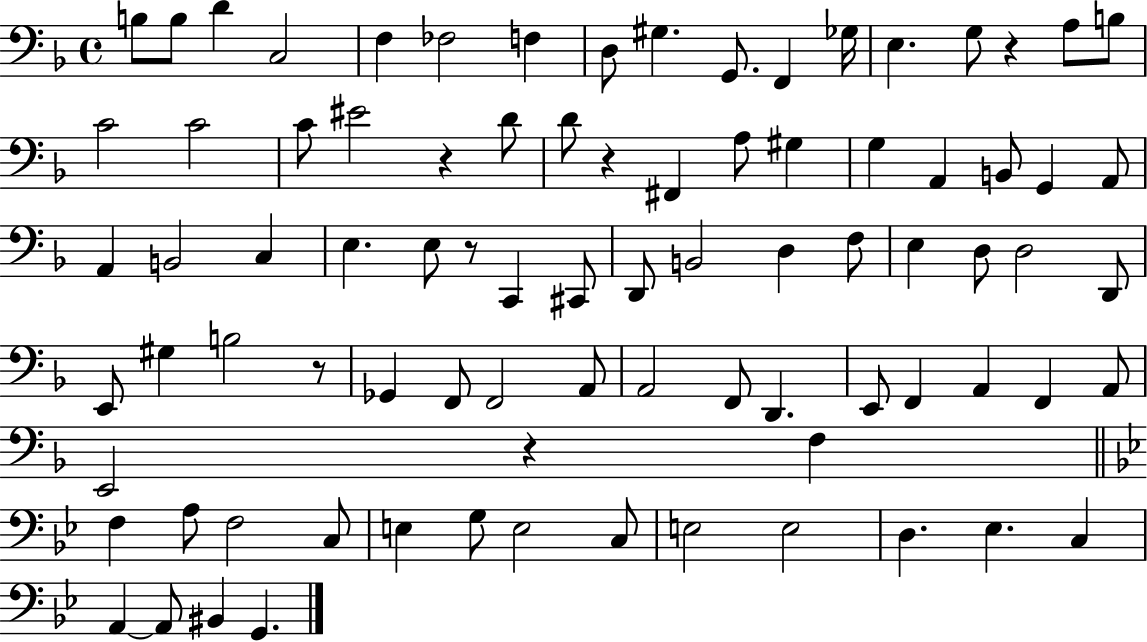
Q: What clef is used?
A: bass